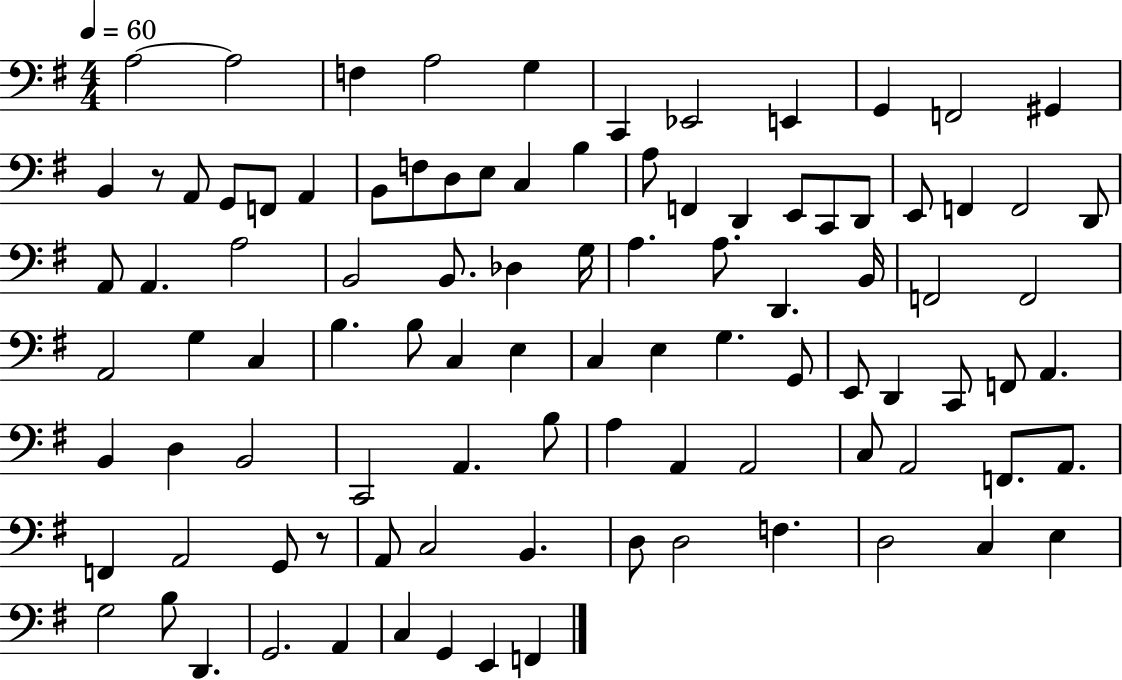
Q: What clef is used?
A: bass